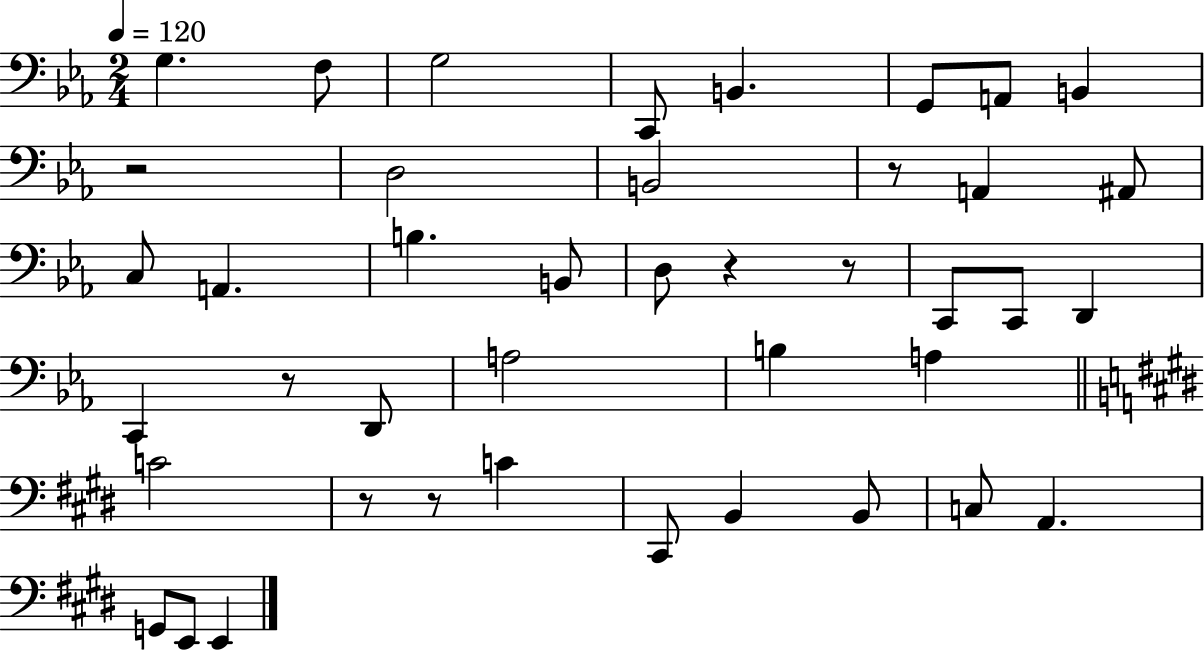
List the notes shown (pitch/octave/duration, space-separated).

G3/q. F3/e G3/h C2/e B2/q. G2/e A2/e B2/q R/h D3/h B2/h R/e A2/q A#2/e C3/e A2/q. B3/q. B2/e D3/e R/q R/e C2/e C2/e D2/q C2/q R/e D2/e A3/h B3/q A3/q C4/h R/e R/e C4/q C#2/e B2/q B2/e C3/e A2/q. G2/e E2/e E2/q